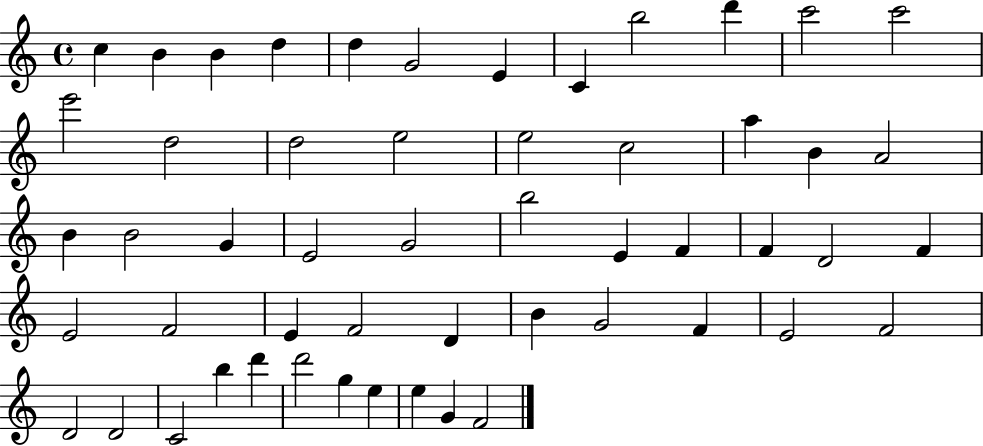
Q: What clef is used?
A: treble